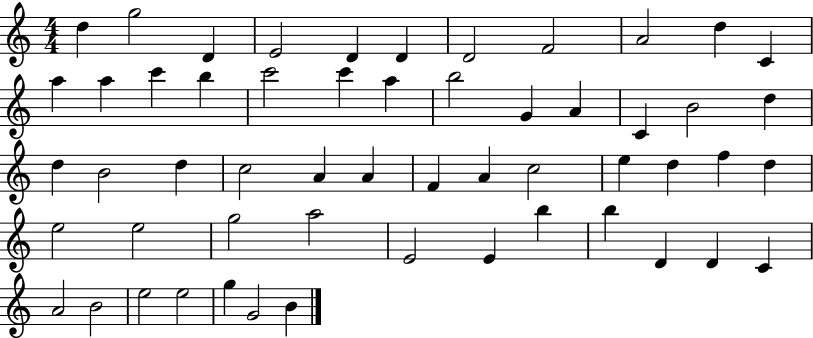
D5/q G5/h D4/q E4/h D4/q D4/q D4/h F4/h A4/h D5/q C4/q A5/q A5/q C6/q B5/q C6/h C6/q A5/q B5/h G4/q A4/q C4/q B4/h D5/q D5/q B4/h D5/q C5/h A4/q A4/q F4/q A4/q C5/h E5/q D5/q F5/q D5/q E5/h E5/h G5/h A5/h E4/h E4/q B5/q B5/q D4/q D4/q C4/q A4/h B4/h E5/h E5/h G5/q G4/h B4/q